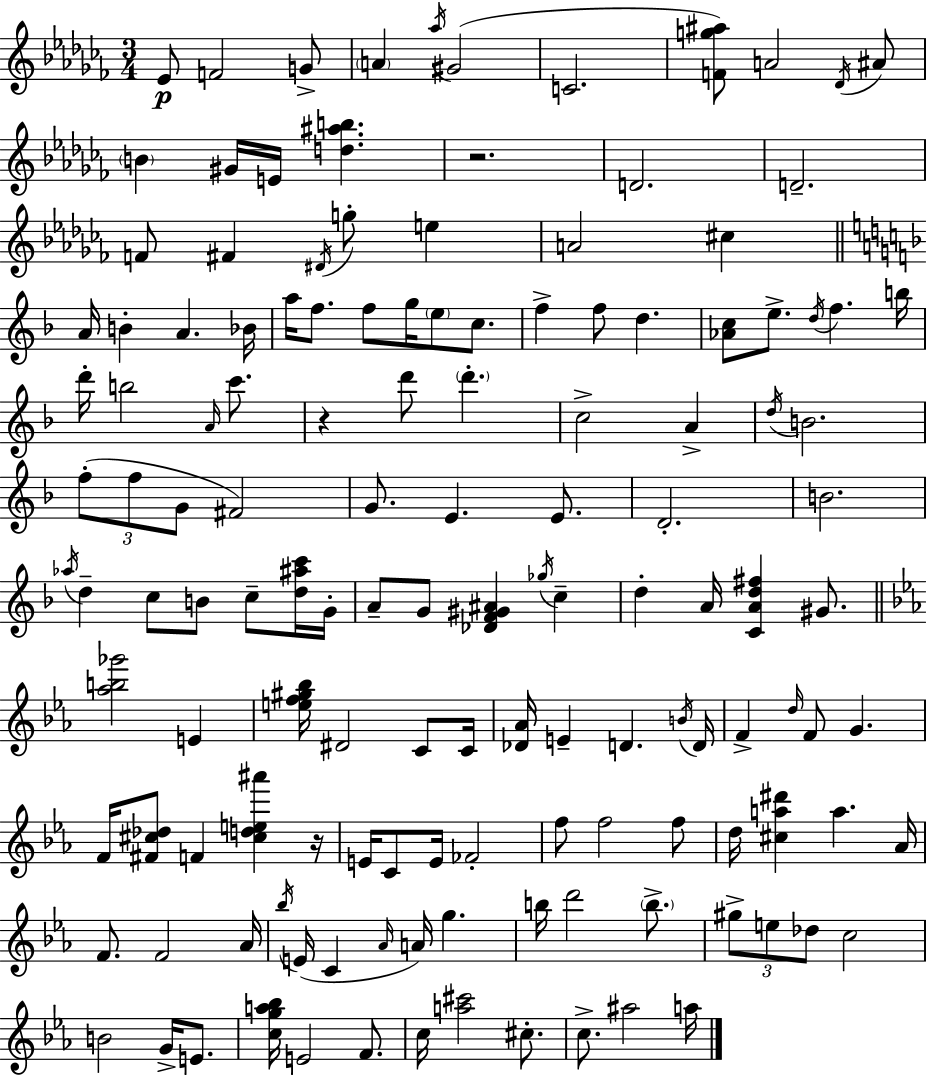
{
  \clef treble
  \numericTimeSignature
  \time 3/4
  \key aes \minor
  ees'8\p f'2 g'8-> | \parenthesize a'4 \acciaccatura { aes''16 } gis'2( | c'2. | <f' g'' ais''>8) a'2 \acciaccatura { des'16 } ais'8 | \break \parenthesize b'4 gis'16 e'16 <d'' ais'' b''>4. | r2. | d'2. | d'2.-- | \break f'8 fis'4 \acciaccatura { dis'16 } g''8-. e''4 | a'2 cis''4 | \bar "||" \break \key f \major a'16 b'4-. a'4. bes'16 | a''16 f''8. f''8 g''16 \parenthesize e''8 c''8. | f''4-> f''8 d''4. | <aes' c''>8 e''8.-> \acciaccatura { d''16 } f''4. b''16 | \break d'''16-. b''2 \grace { a'16 } c'''8. | r4 d'''8 \parenthesize d'''4.-. | c''2-> a'4-> | \acciaccatura { d''16 } b'2. | \break \tuplet 3/2 { f''8-.( f''8 g'8 } fis'2) | g'8. e'4. e'8. | d'2.-. | b'2. | \break \acciaccatura { aes''16 } d''4-- c''8 b'8 c''8-- <d'' ais'' c'''>16 g'16-. | a'8-- g'8 <des' f' gis' ais'>4 \acciaccatura { ges''16 } c''4-- | d''4-. a'16 <c' a' d'' fis''>4 gis'8. | \bar "||" \break \key c \minor <aes'' b'' ges'''>2 e'4 | <e'' f'' gis'' bes''>16 dis'2 c'8 c'16 | <des' aes'>16 e'4-- d'4. \acciaccatura { b'16 } d'16 | f'4-> \grace { d''16 } f'8 g'4. | \break f'16 <fis' cis'' des''>8 f'4 <cis'' d'' e'' ais'''>4 r16 | e'16 c'8 e'16 fes'2-. | f''8 f''2 f''8 | d''16 <cis'' a'' dis'''>4 a''4. aes'16 | \break f'8. f'2 aes'16 | \acciaccatura { bes''16 } e'16( c'4 \grace { aes'16 } a'16) g''4. | b''16 d'''2 \parenthesize b''8.-> | \tuplet 3/2 { gis''8-> e''8 des''8 } c''2 | \break b'2 g'16-> e'8. | <c'' g'' a'' bes''>16 e'2 f'8. | c''16 <a'' cis'''>2 cis''8.-. | c''8.-> ais''2 a''16 | \break \bar "|."
}